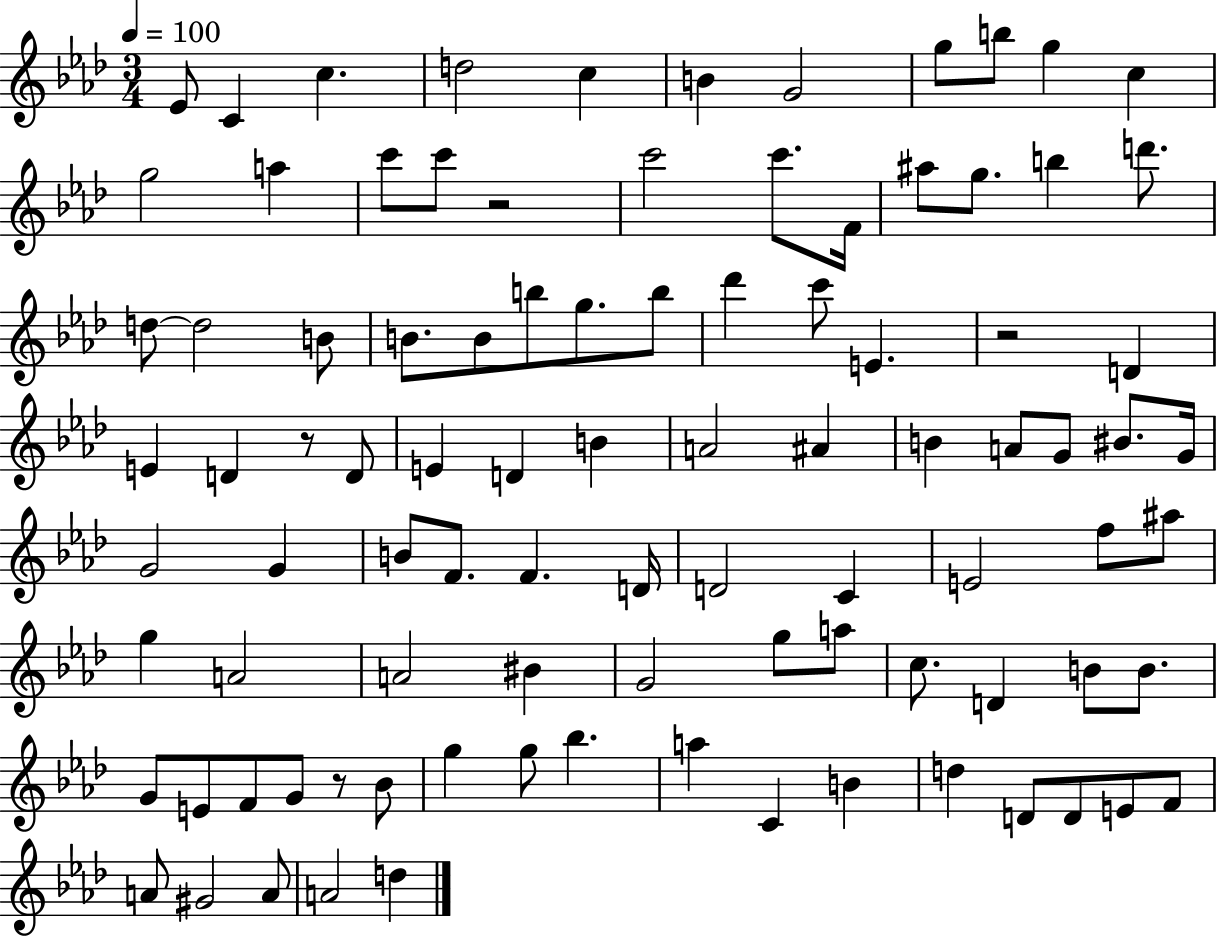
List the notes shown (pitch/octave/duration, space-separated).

Eb4/e C4/q C5/q. D5/h C5/q B4/q G4/h G5/e B5/e G5/q C5/q G5/h A5/q C6/e C6/e R/h C6/h C6/e. F4/s A#5/e G5/e. B5/q D6/e. D5/e D5/h B4/e B4/e. B4/e B5/e G5/e. B5/e Db6/q C6/e E4/q. R/h D4/q E4/q D4/q R/e D4/e E4/q D4/q B4/q A4/h A#4/q B4/q A4/e G4/e B#4/e. G4/s G4/h G4/q B4/e F4/e. F4/q. D4/s D4/h C4/q E4/h F5/e A#5/e G5/q A4/h A4/h B#4/q G4/h G5/e A5/e C5/e. D4/q B4/e B4/e. G4/e E4/e F4/e G4/e R/e Bb4/e G5/q G5/e Bb5/q. A5/q C4/q B4/q D5/q D4/e D4/e E4/e F4/e A4/e G#4/h A4/e A4/h D5/q